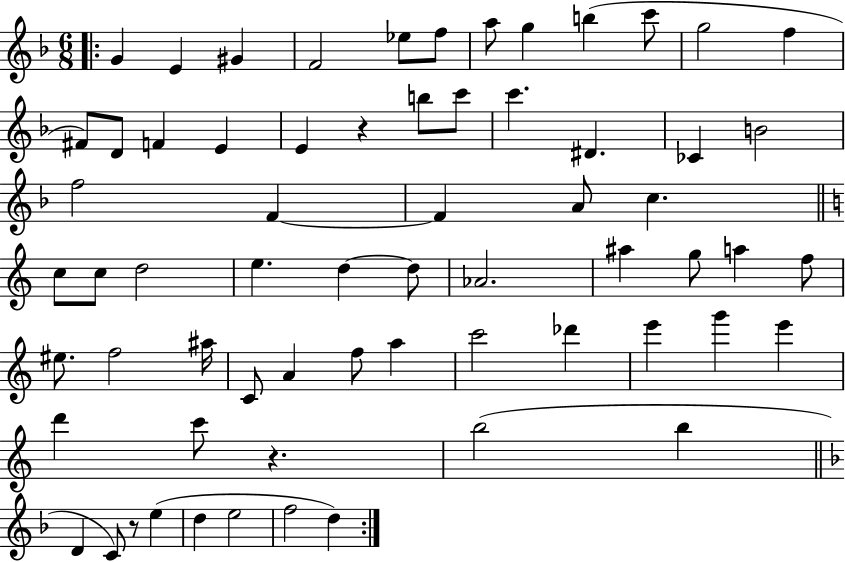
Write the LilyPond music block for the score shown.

{
  \clef treble
  \numericTimeSignature
  \time 6/8
  \key f \major
  \repeat volta 2 { \bar ".|:" g'4 e'4 gis'4 | f'2 ees''8 f''8 | a''8 g''4 b''4( c'''8 | g''2 f''4 | \break fis'8) d'8 f'4 e'4 | e'4 r4 b''8 c'''8 | c'''4. dis'4. | ces'4 b'2 | \break f''2 f'4~ | f'4 a'8 c''4. | \bar "||" \break \key c \major c''8 c''8 d''2 | e''4. d''4~ d''8 | aes'2. | ais''4 g''8 a''4 f''8 | \break eis''8. f''2 ais''16 | c'8 a'4 f''8 a''4 | c'''2 des'''4 | e'''4 g'''4 e'''4 | \break d'''4 c'''8 r4. | b''2( b''4 | \bar "||" \break \key d \minor d'4 c'8) r8 e''4( | d''4 e''2 | f''2 d''4) | }
}